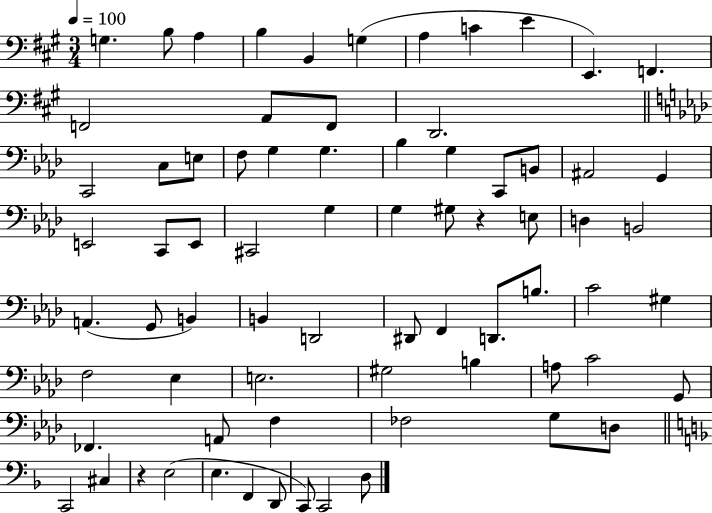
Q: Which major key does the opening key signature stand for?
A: A major